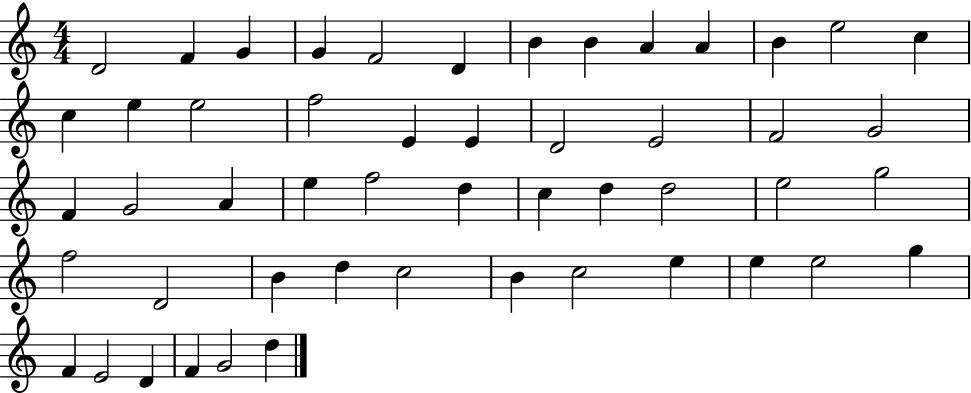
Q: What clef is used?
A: treble